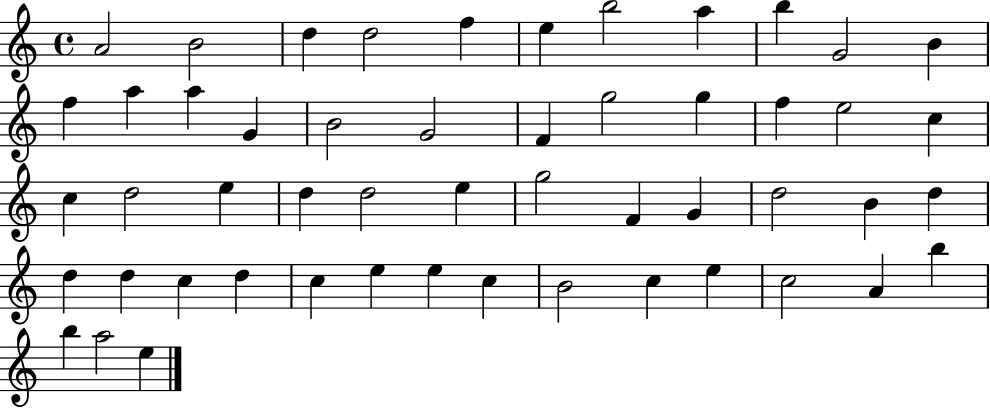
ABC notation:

X:1
T:
M:C
L:1/8
K:C
A4 B4 | d2 d4 f2 | e2 b4 a2 | b2 G4 B2 |
f2 a2 a2 G2 | B4 G4 | F2 g4 g2 | f2 e4 c2 |
c2 d4 e2 | d2 d4 e2 | g4 F2 G2 | d4 B2 d2 |
d2 d2 c2 d2 | c2 e2 e2 c2 | B4 c2 e2 | c4 A2 b2 |
b2 a4 e2 |]